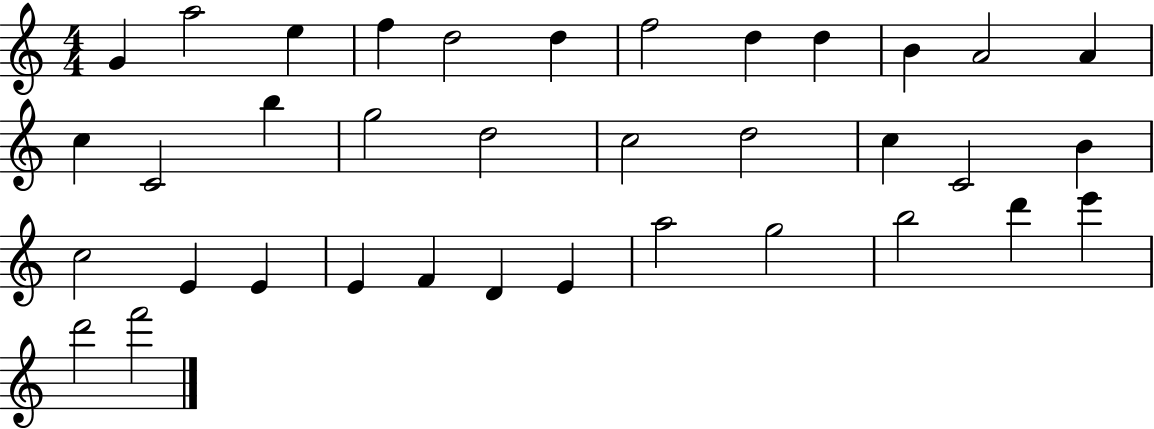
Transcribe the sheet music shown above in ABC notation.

X:1
T:
M:4/4
L:1/8
K:C
G2 a4 e2 | f2 d4 d2 | f4 d2 d2 | B2 A4 A2 |
c2 C4 b2 | g4 d4 | c4 d4 | c2 C4 B2 |
c4 E2 E2 | E2 F2 D2 E2 | a4 g4 | b4 d'2 e'2 |
d'4 f'4 |]